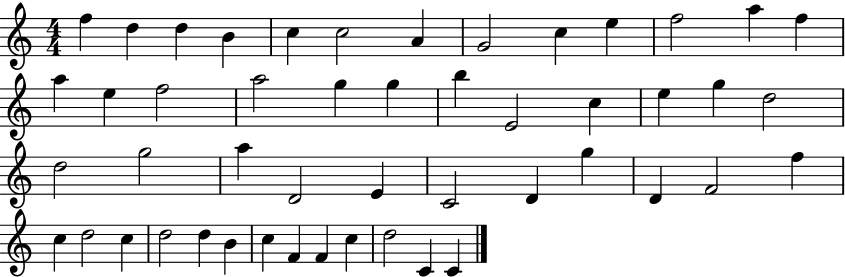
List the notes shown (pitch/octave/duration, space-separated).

F5/q D5/q D5/q B4/q C5/q C5/h A4/q G4/h C5/q E5/q F5/h A5/q F5/q A5/q E5/q F5/h A5/h G5/q G5/q B5/q E4/h C5/q E5/q G5/q D5/h D5/h G5/h A5/q D4/h E4/q C4/h D4/q G5/q D4/q F4/h F5/q C5/q D5/h C5/q D5/h D5/q B4/q C5/q F4/q F4/q C5/q D5/h C4/q C4/q